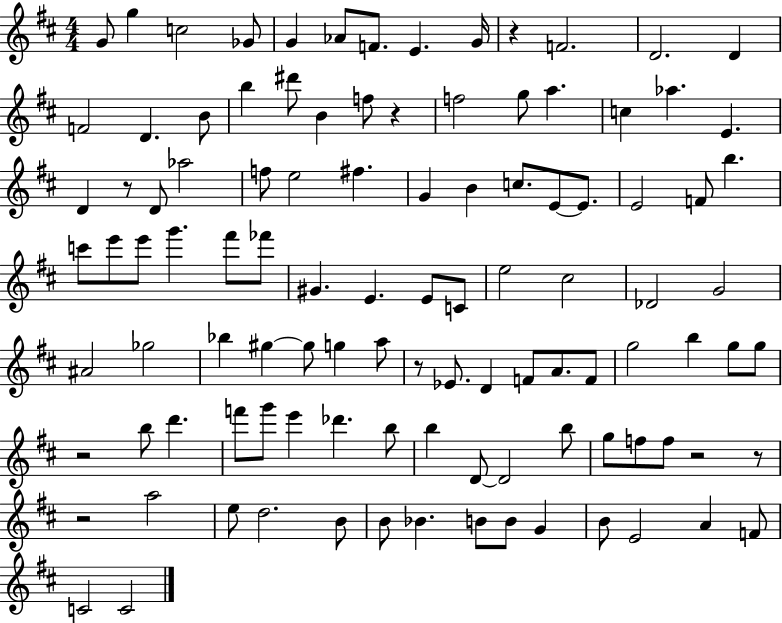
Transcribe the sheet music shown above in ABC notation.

X:1
T:
M:4/4
L:1/8
K:D
G g2 =c4 _G | G2 _A =F3/2 E3 G/2 | z2 =F6 | D6 D2 |
=F4 D3 B | b2 ^d' B2 =f z2 | =f4 g a3 | =c2 _a3 E3 |
D2 z D _a4 | =f e4 ^f3 | G2 B2 =c3/2 E- E3/2 | E4 =F b3 |
=c' e' e' g'3 f' _f' | ^G3 E3 E =C | e4 c4 | _D4 G4 |
^A4 _g4 | _b2 ^g2- ^g =g2 a | z _E3/2 D2 =F A3/2 =F | g4 b2 g g |
z4 b d'3 | =f' g' e'2 _d'3 b | b2 D- D4 b | g =f =f z4 z |
z4 a4 | e d6 B | B _B3 =B =B G2 | B E4 A2 =F |
=C4 =C4 |]